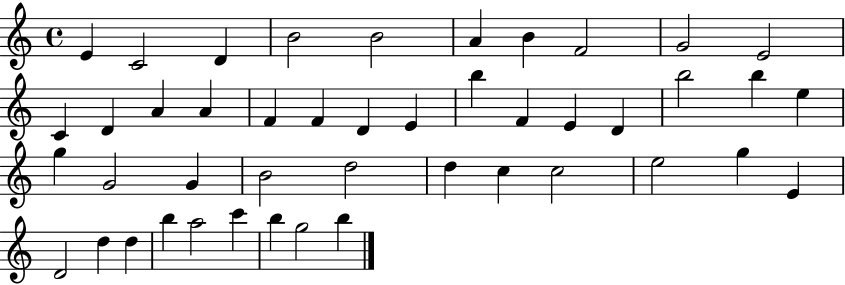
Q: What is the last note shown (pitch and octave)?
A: B5